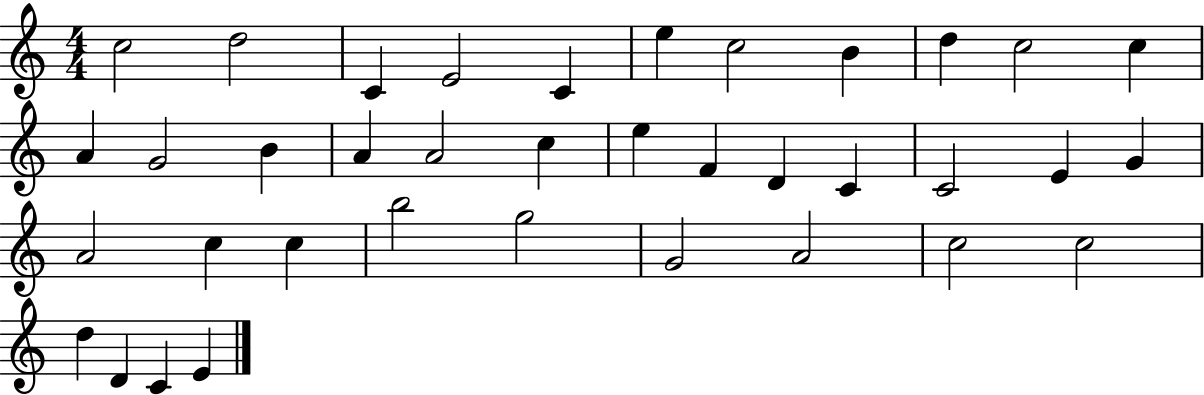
C5/h D5/h C4/q E4/h C4/q E5/q C5/h B4/q D5/q C5/h C5/q A4/q G4/h B4/q A4/q A4/h C5/q E5/q F4/q D4/q C4/q C4/h E4/q G4/q A4/h C5/q C5/q B5/h G5/h G4/h A4/h C5/h C5/h D5/q D4/q C4/q E4/q